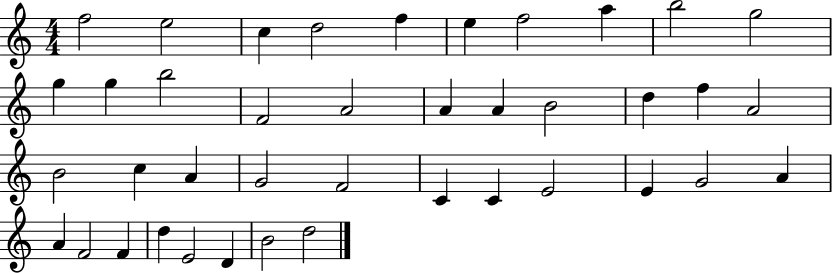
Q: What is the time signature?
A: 4/4